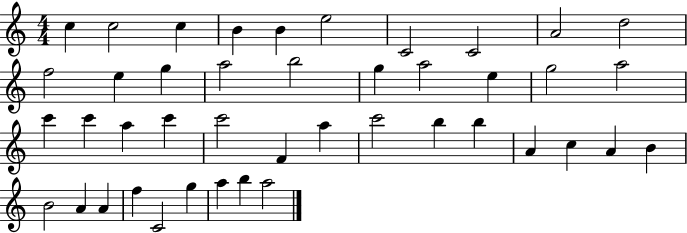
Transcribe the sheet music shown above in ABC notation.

X:1
T:
M:4/4
L:1/8
K:C
c2 c4 c2 | B2 B2 e4 | C4 C4 | A4 d4 |
f4 e2 g2 | a4 b4 | g2 a4 e2 | g4 a4 |
c'2 c'2 a2 c'2 | c'4 F2 a2 | c'4 b2 b2 | A2 c2 A2 B2 |
B4 A2 A2 | f2 C4 g2 | a2 b2 a4 |]